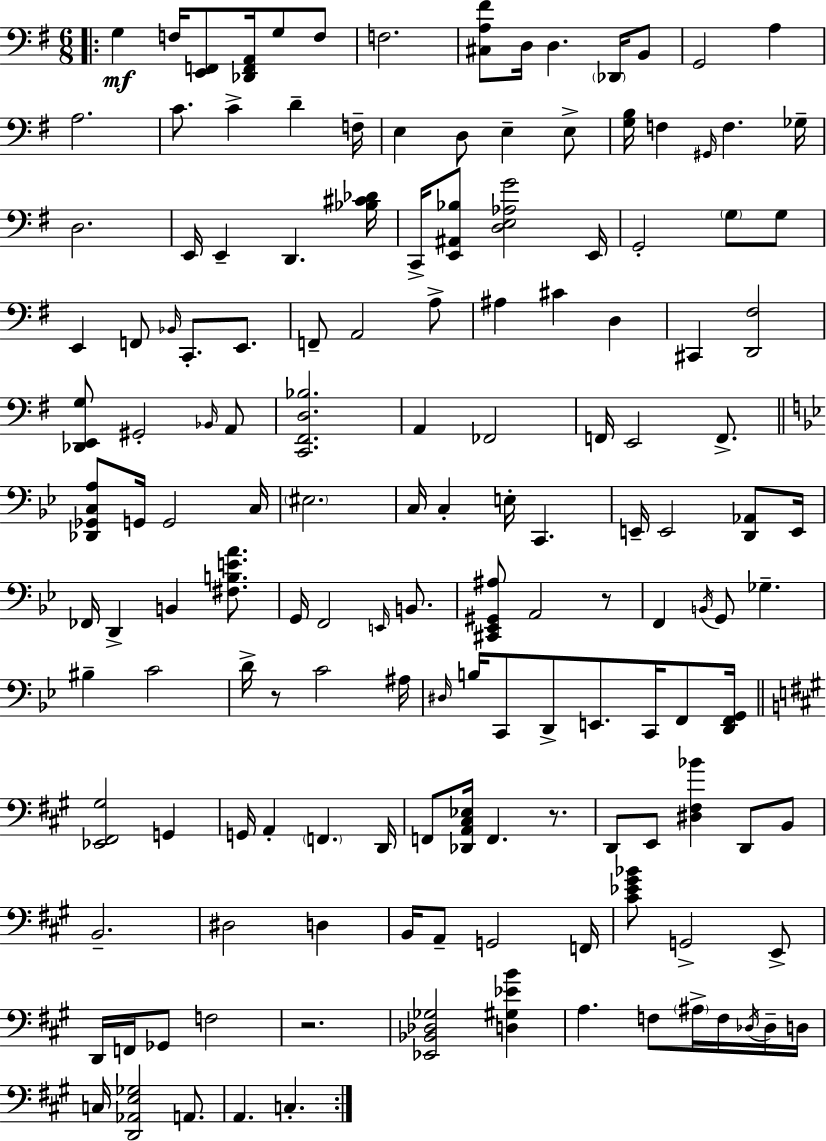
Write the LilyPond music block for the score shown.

{
  \clef bass
  \numericTimeSignature
  \time 6/8
  \key e \minor
  \repeat volta 2 { \bar ".|:" g4\mf f16 <e, f,>8 <des, f, a,>16 g8 f8 | f2. | <cis a fis'>8 d16 d4. \parenthesize des,16 b,8 | g,2 a4 | \break a2. | c'8. c'4-> d'4-- f16-- | e4 d8 e4-- e8-> | <g b>16 f4 \grace { gis,16 } f4. ges16-- | \break d2. | e,16 e,4-- d,4. <bes cis' des'>16 | c,16-> <e, ais, bes>8 <d e aes g'>2 e,16 | g,2-. \parenthesize g8 g8 | \break e,4 f,8 \grace { bes,16 } c,8.-. e,8. | f,8-- a,2 a8-> | ais4 cis'4 d4 | cis,4 <d, fis>2 | \break <des, e, g>8 gis,2-. \grace { bes,16 } a,8 | <c, fis, d bes>2. | a,4 fes,2 | f,16 e,2 f,8.-> | \break \bar "||" \break \key bes \major <des, ges, c a>8 g,16 g,2 c16 | \parenthesize eis2. | c16 c4-. e16-. c,4. | e,16-- e,2 <d, aes,>8 e,16 | \break fes,16 d,4-> b,4 <fis b e' a'>8. | g,16 f,2 \grace { e,16 } b,8. | <cis, ees, gis, ais>8 a,2 r8 | f,4 \acciaccatura { b,16 } g,8 ges4.-- | \break bis4-- c'2 | d'16-> r8 c'2 ais16 | \grace { dis16 } b16 c,8 d,8-> e,8. c,16 f,8 <d, f, g,>16 | \bar "||" \break \key a \major <ees, fis, gis>2 g,4 | g,16 a,4-. \parenthesize f,4. d,16 | f,8 <des, a, cis ees>16 f,4. r8. | d,8 e,8 <dis fis bes'>4 d,8 b,8 | \break b,2.-- | dis2 d4 | b,16 a,8-- g,2 f,16 | <cis' ees' gis' bes'>8 g,2-> e,8-> | \break d,16 f,16 ges,8 f2 | r2. | <ees, bes, des ges>2 <d gis ees' b'>4 | a4. f8 \parenthesize ais16-> f16 \acciaccatura { des16 } des16-- d16 | \break c16 <d, aes, e ges>2 a,8. | a,4. c4.-. | }
}